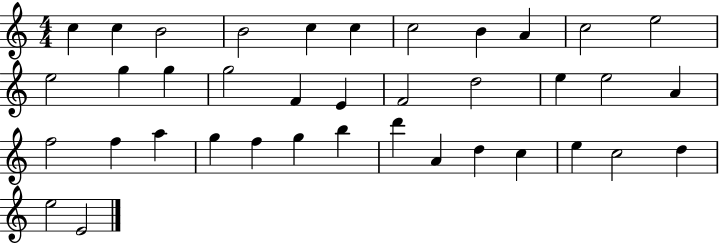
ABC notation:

X:1
T:
M:4/4
L:1/8
K:C
c2 c2 B4 | B4 c2 c2 | c4 B2 A2 | c4 e4 |
e4 g2 g2 | g4 F2 E2 | F4 d4 | e2 e4 A2 |
f4 f2 a2 | g2 f2 g2 b2 | d'2 A2 d2 c2 | e2 c4 d2 |
e4 E4 |]